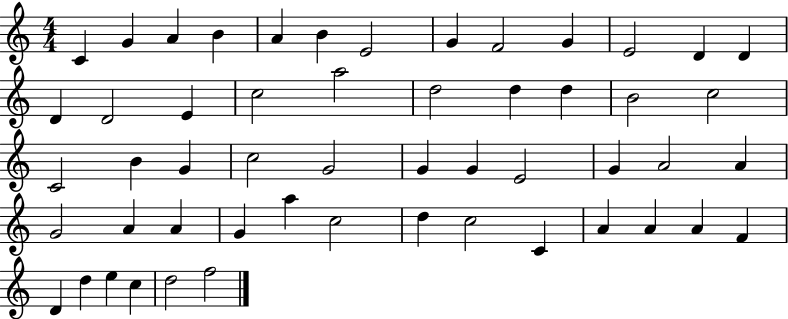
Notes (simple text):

C4/q G4/q A4/q B4/q A4/q B4/q E4/h G4/q F4/h G4/q E4/h D4/q D4/q D4/q D4/h E4/q C5/h A5/h D5/h D5/q D5/q B4/h C5/h C4/h B4/q G4/q C5/h G4/h G4/q G4/q E4/h G4/q A4/h A4/q G4/h A4/q A4/q G4/q A5/q C5/h D5/q C5/h C4/q A4/q A4/q A4/q F4/q D4/q D5/q E5/q C5/q D5/h F5/h